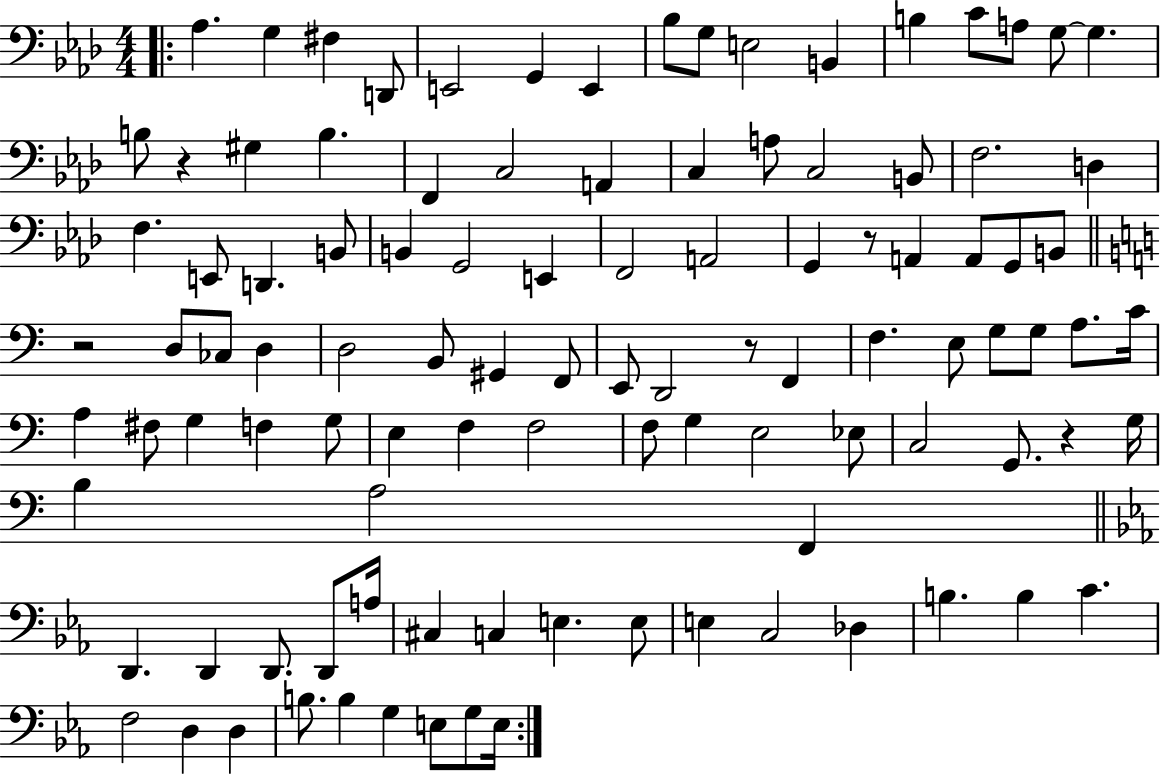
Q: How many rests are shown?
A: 5